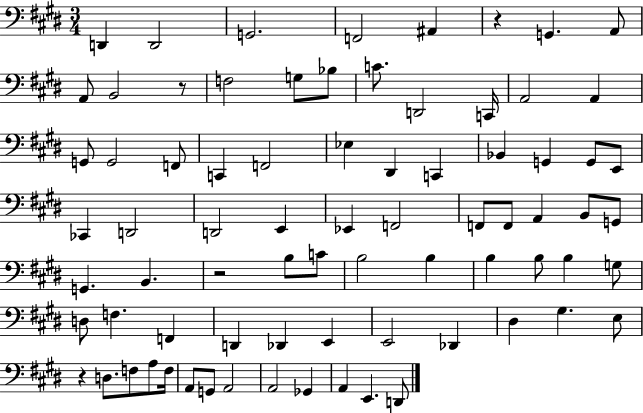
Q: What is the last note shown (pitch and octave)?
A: D2